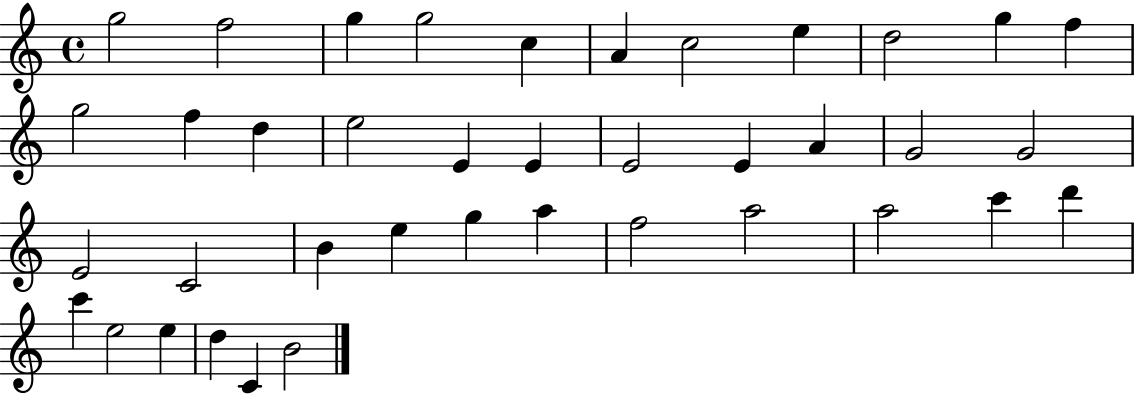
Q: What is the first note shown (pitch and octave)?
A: G5